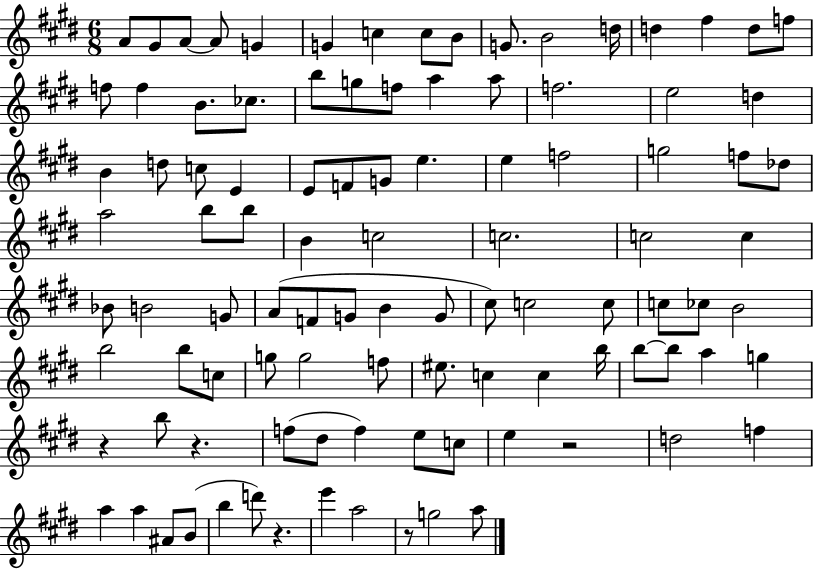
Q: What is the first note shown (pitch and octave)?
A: A4